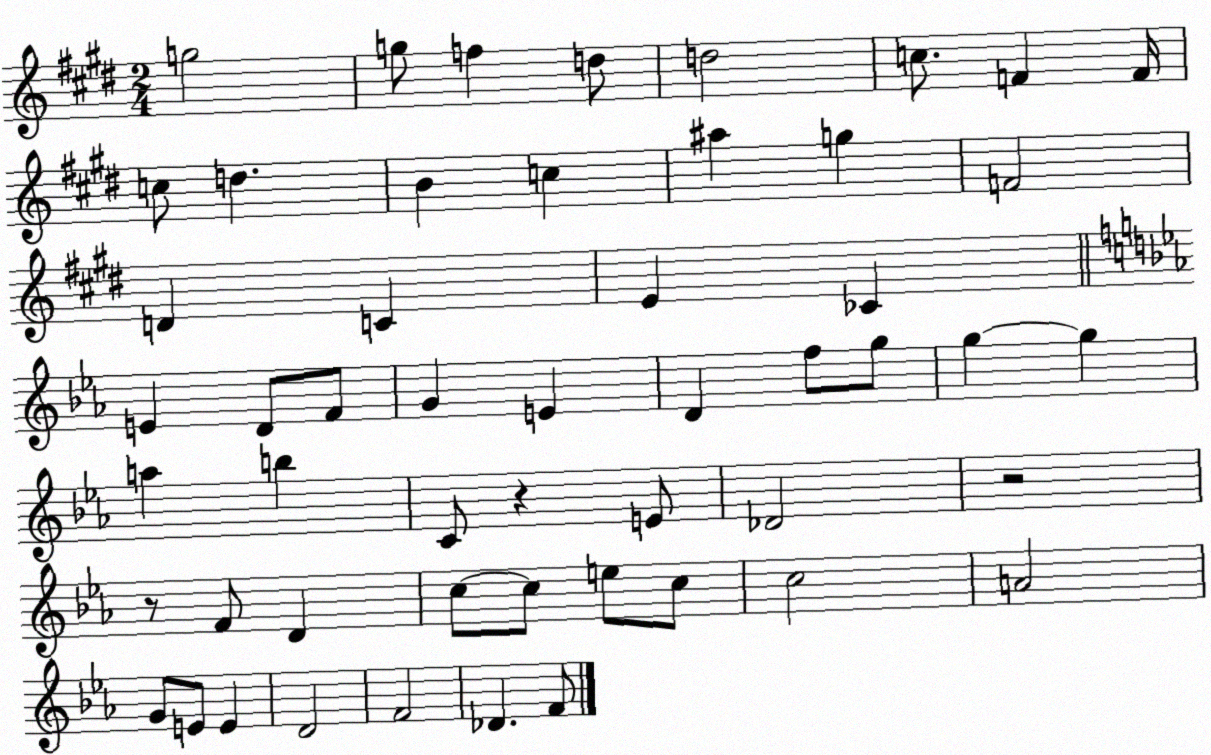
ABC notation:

X:1
T:
M:2/4
L:1/8
K:E
=g4 | =g =f2 =d | =d4 | =c3/2 =F2 =F/2 |
=c =d3 | B2 =c2 | ^a2 =g2 | =F4 |
=D2 =C2 | E2 _C2 ||
K:Cm
=E2 D F | G2 =E2 | D2 f g | g2- g2 |
=a2 =b2 | C z2 =E | _D4 | z4 |
z F D2 | c- c =e c | c4 | =A4 |
G =E =E2 | D4 | F4 | _D3 F |]